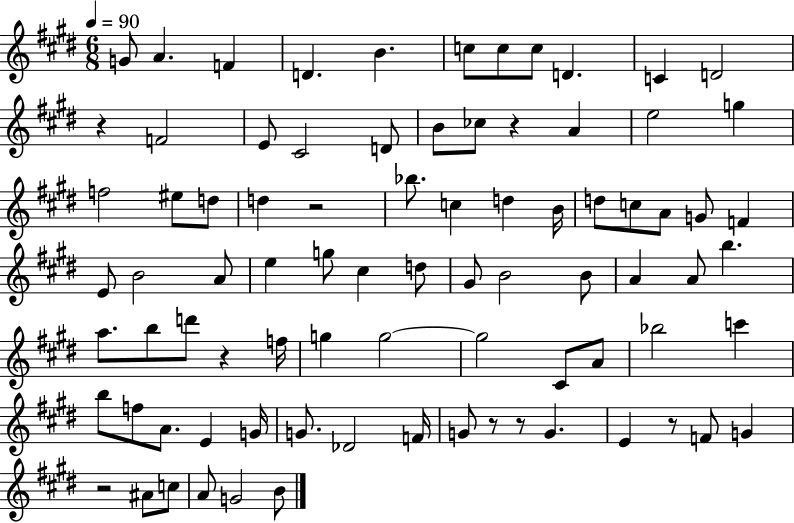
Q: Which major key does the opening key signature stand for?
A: E major